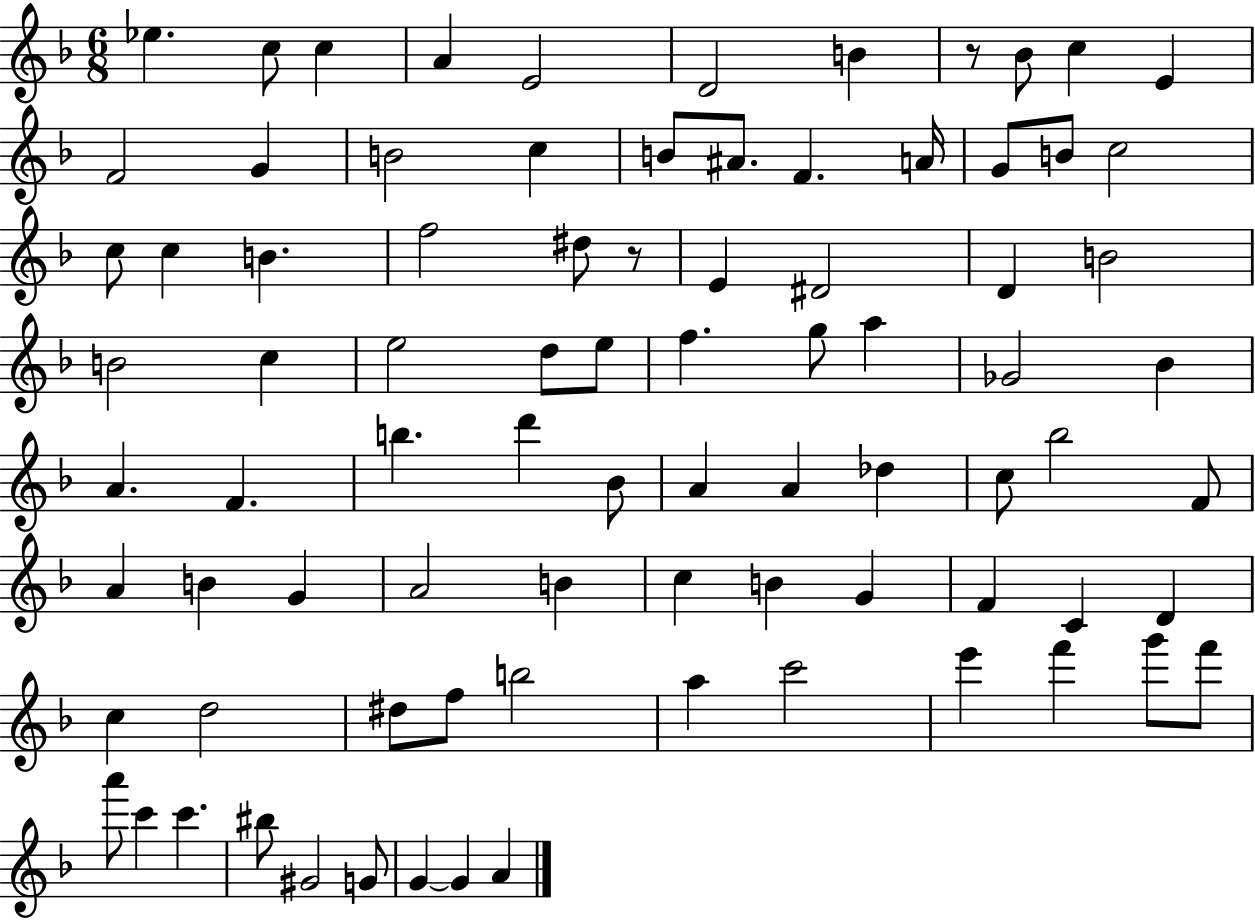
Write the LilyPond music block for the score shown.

{
  \clef treble
  \numericTimeSignature
  \time 6/8
  \key f \major
  ees''4. c''8 c''4 | a'4 e'2 | d'2 b'4 | r8 bes'8 c''4 e'4 | \break f'2 g'4 | b'2 c''4 | b'8 ais'8. f'4. a'16 | g'8 b'8 c''2 | \break c''8 c''4 b'4. | f''2 dis''8 r8 | e'4 dis'2 | d'4 b'2 | \break b'2 c''4 | e''2 d''8 e''8 | f''4. g''8 a''4 | ges'2 bes'4 | \break a'4. f'4. | b''4. d'''4 bes'8 | a'4 a'4 des''4 | c''8 bes''2 f'8 | \break a'4 b'4 g'4 | a'2 b'4 | c''4 b'4 g'4 | f'4 c'4 d'4 | \break c''4 d''2 | dis''8 f''8 b''2 | a''4 c'''2 | e'''4 f'''4 g'''8 f'''8 | \break a'''8 c'''4 c'''4. | bis''8 gis'2 g'8 | g'4~ g'4 a'4 | \bar "|."
}